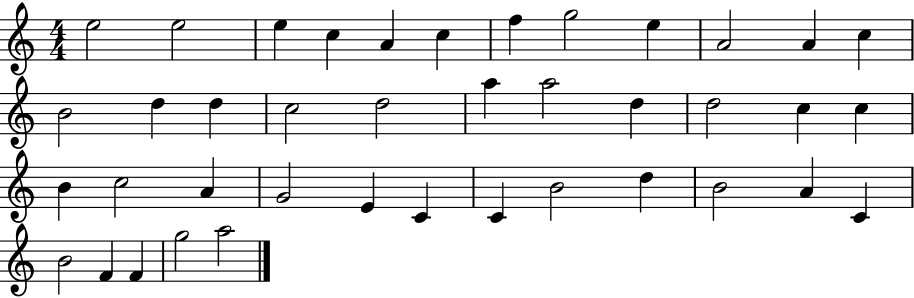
X:1
T:
M:4/4
L:1/8
K:C
e4 e4 | e2 c2 A2 c2 | f2 g4 e2 | A4 A2 c2 |
B4 d2 d2 | c4 d4 | a2 a4 d2 | d4 c2 c2 |
B2 c4 A2 | G4 E2 C2 | C2 B4 d2 | B4 A2 C2 |
B4 F2 F2 | g4 a4 |]